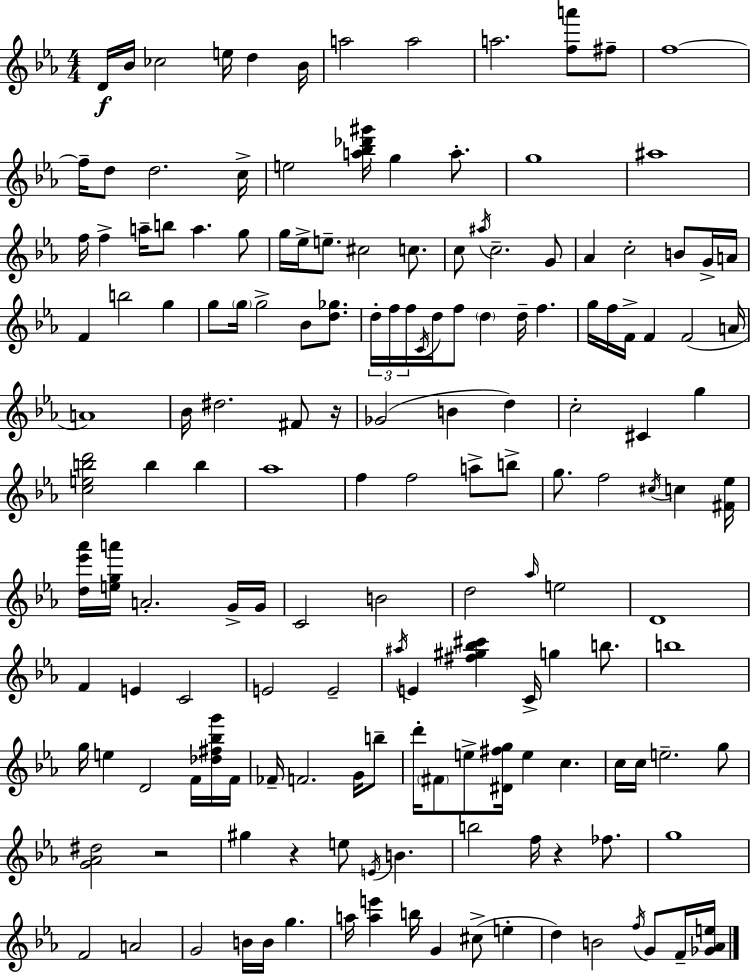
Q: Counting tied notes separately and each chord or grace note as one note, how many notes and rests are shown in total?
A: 162